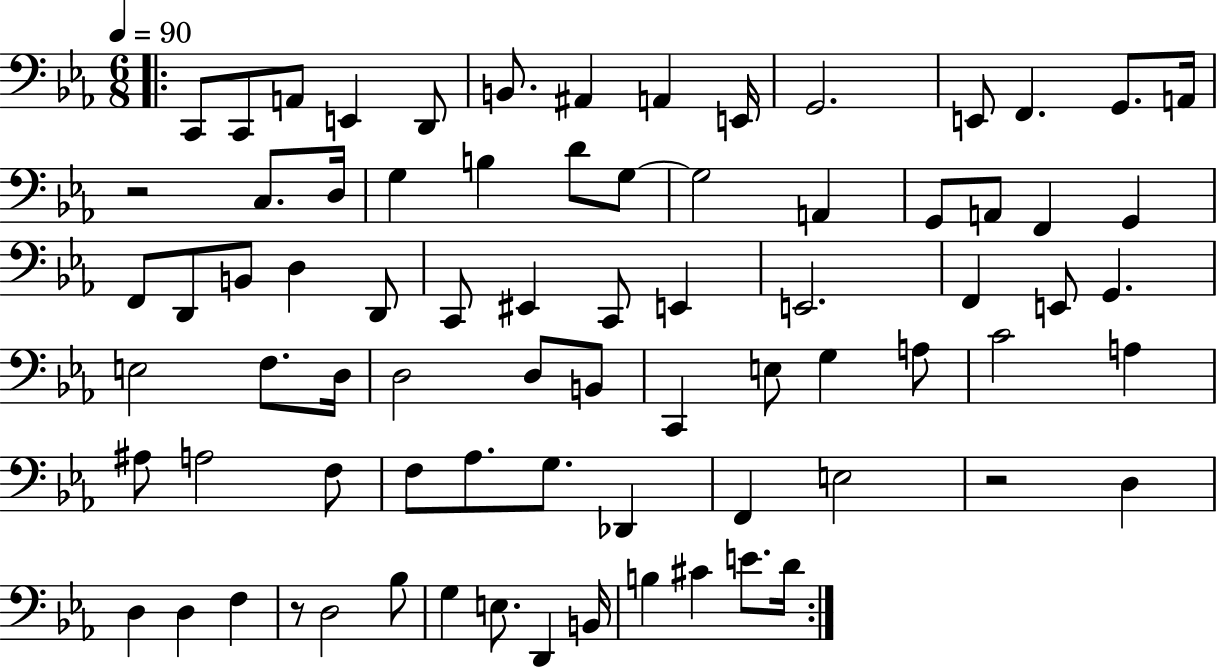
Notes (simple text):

C2/e C2/e A2/e E2/q D2/e B2/e. A#2/q A2/q E2/s G2/h. E2/e F2/q. G2/e. A2/s R/h C3/e. D3/s G3/q B3/q D4/e G3/e G3/h A2/q G2/e A2/e F2/q G2/q F2/e D2/e B2/e D3/q D2/e C2/e E#2/q C2/e E2/q E2/h. F2/q E2/e G2/q. E3/h F3/e. D3/s D3/h D3/e B2/e C2/q E3/e G3/q A3/e C4/h A3/q A#3/e A3/h F3/e F3/e Ab3/e. G3/e. Db2/q F2/q E3/h R/h D3/q D3/q D3/q F3/q R/e D3/h Bb3/e G3/q E3/e. D2/q B2/s B3/q C#4/q E4/e. D4/s